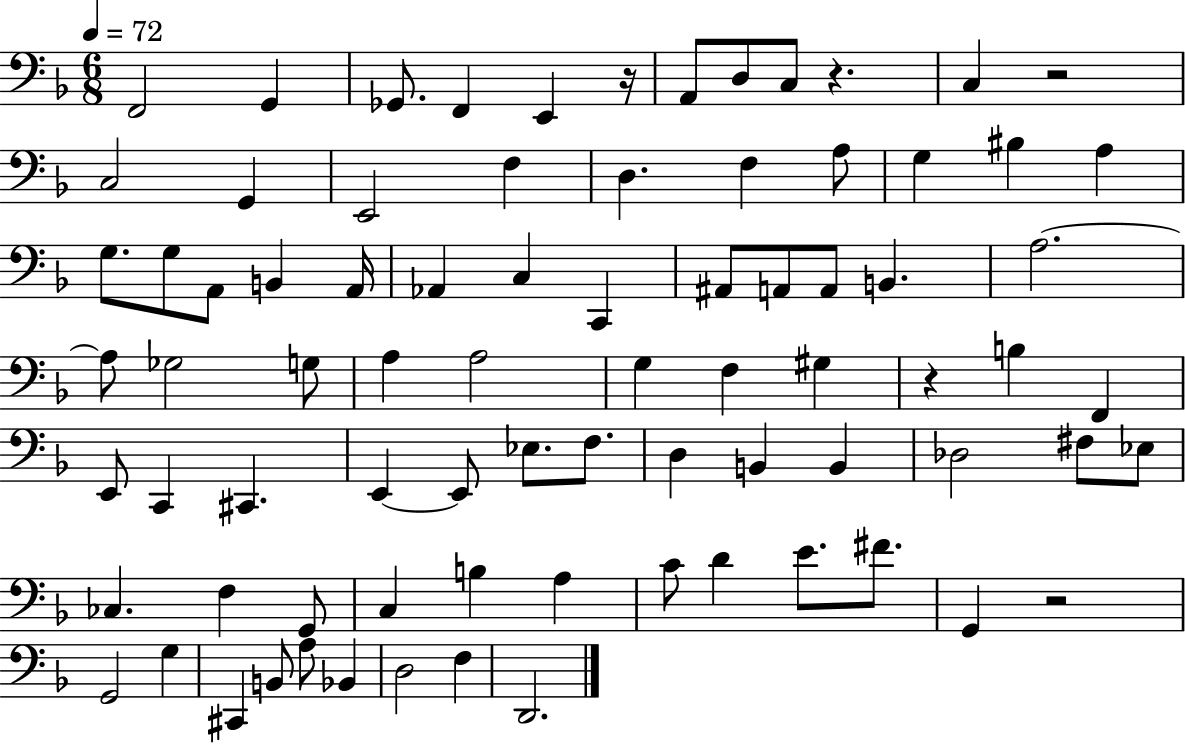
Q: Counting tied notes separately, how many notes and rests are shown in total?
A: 80